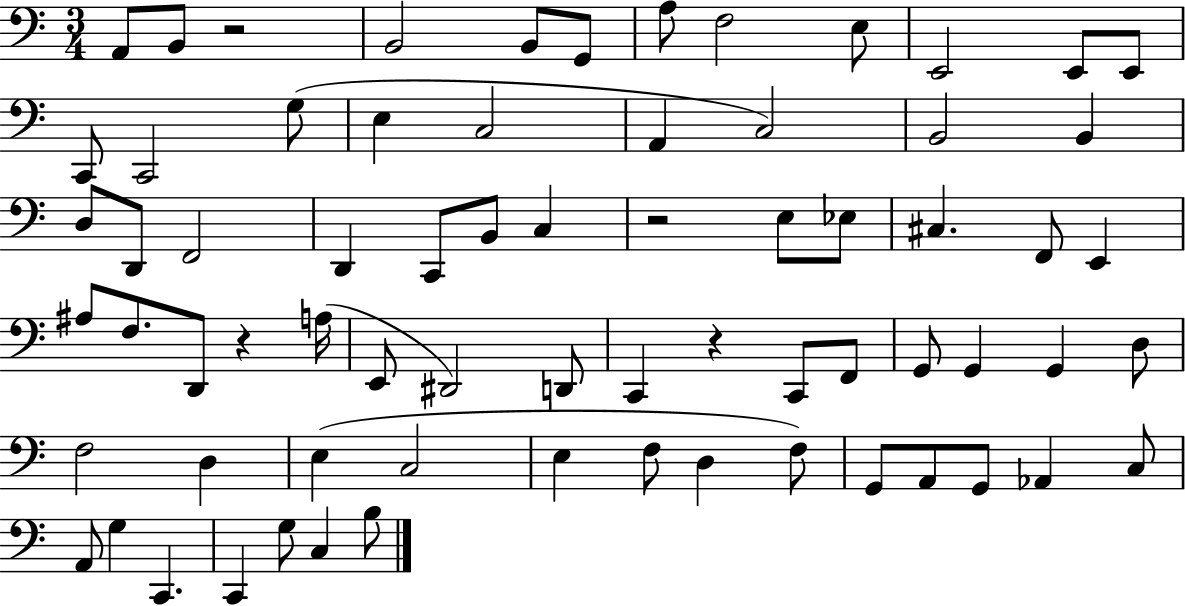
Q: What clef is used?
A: bass